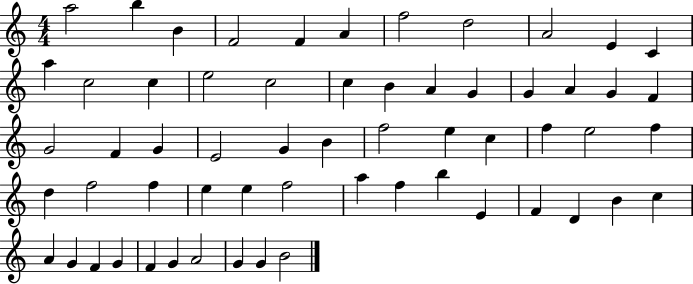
A5/h B5/q B4/q F4/h F4/q A4/q F5/h D5/h A4/h E4/q C4/q A5/q C5/h C5/q E5/h C5/h C5/q B4/q A4/q G4/q G4/q A4/q G4/q F4/q G4/h F4/q G4/q E4/h G4/q B4/q F5/h E5/q C5/q F5/q E5/h F5/q D5/q F5/h F5/q E5/q E5/q F5/h A5/q F5/q B5/q E4/q F4/q D4/q B4/q C5/q A4/q G4/q F4/q G4/q F4/q G4/q A4/h G4/q G4/q B4/h